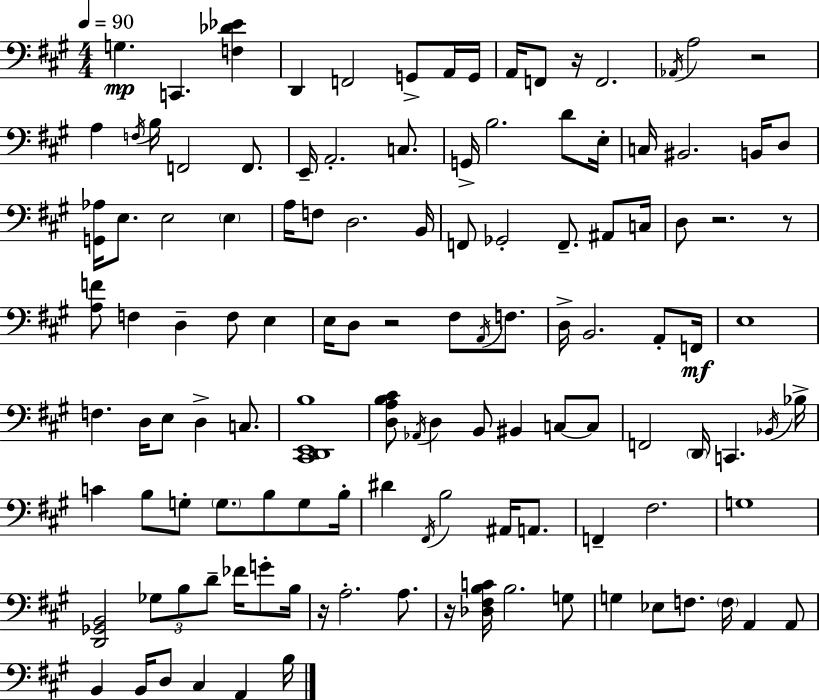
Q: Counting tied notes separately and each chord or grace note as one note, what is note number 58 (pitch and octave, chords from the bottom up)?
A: E3